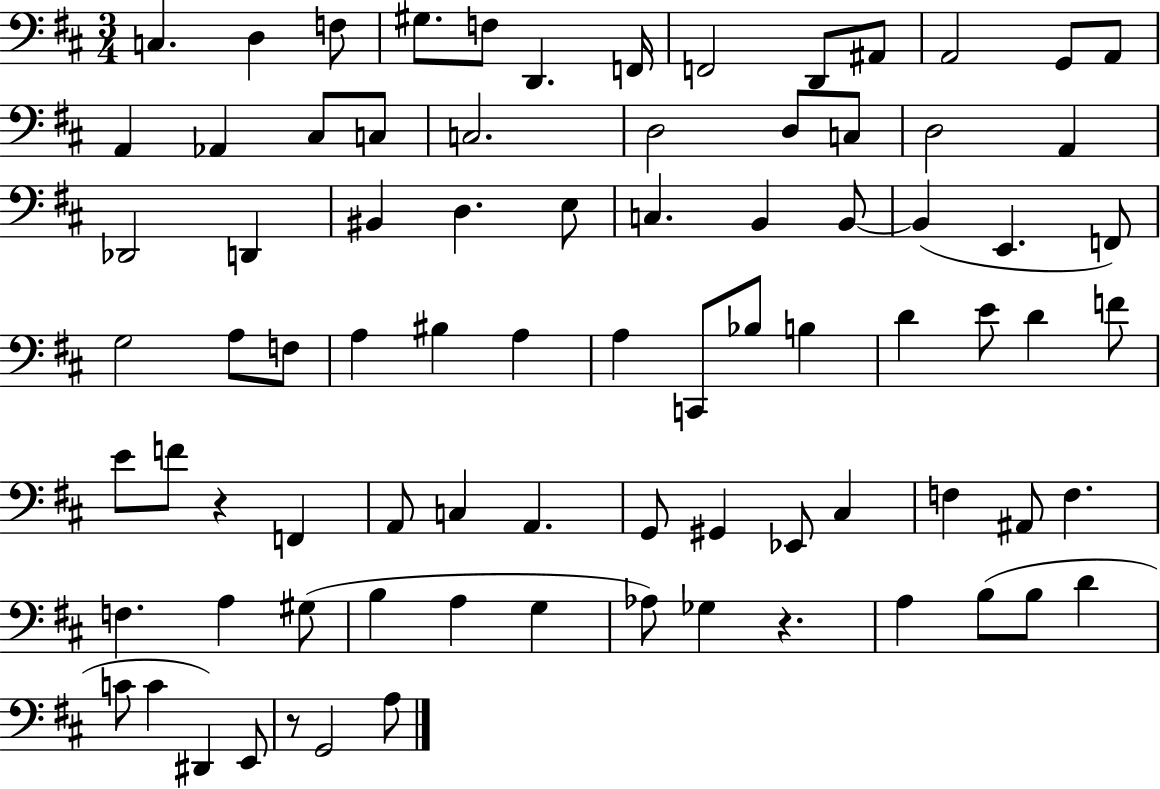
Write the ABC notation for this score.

X:1
T:
M:3/4
L:1/8
K:D clef=bass
=C,3 D,2 =F, | ^G,3/2 =F, D,,3 =F,,/2 | =F,,4 D,, ^A,, | A,,4 G,, A,, |
A,,2 _A,,2 C, =C, | =C,6 | D,4 D, =C, | D,4 A,,2 |
_D,,4 =D,,2 | ^B,,2 D,3 E, | =C,3 B,,2 B,,- | (B,,2 E,,3 =F,,) |
G,4 A, =F, | A,2 ^B,2 A,2 | A,2 =C,, _B, =B,2 | D2 E D2 =F |
E =F z2 =F,,2 | A,, =C,2 A,,3 | G,, ^G,,2 _E,, C,2 | =F,2 ^A,, =F,3 |
=F,3 A,2 (^G, | B,2 A,2 G,2 | _A,) _G,2 z3 | A,2 (B, B, D2 |
=C =C2 ^D,,2) E,, | z G,,4 A, |]